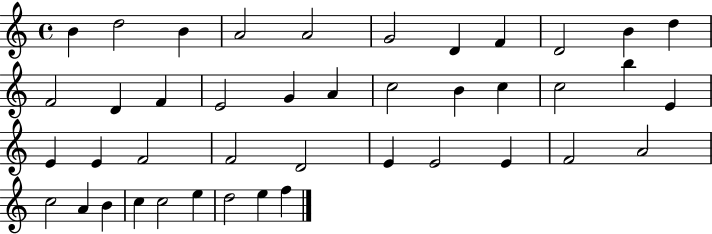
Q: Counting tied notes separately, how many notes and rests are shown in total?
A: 42